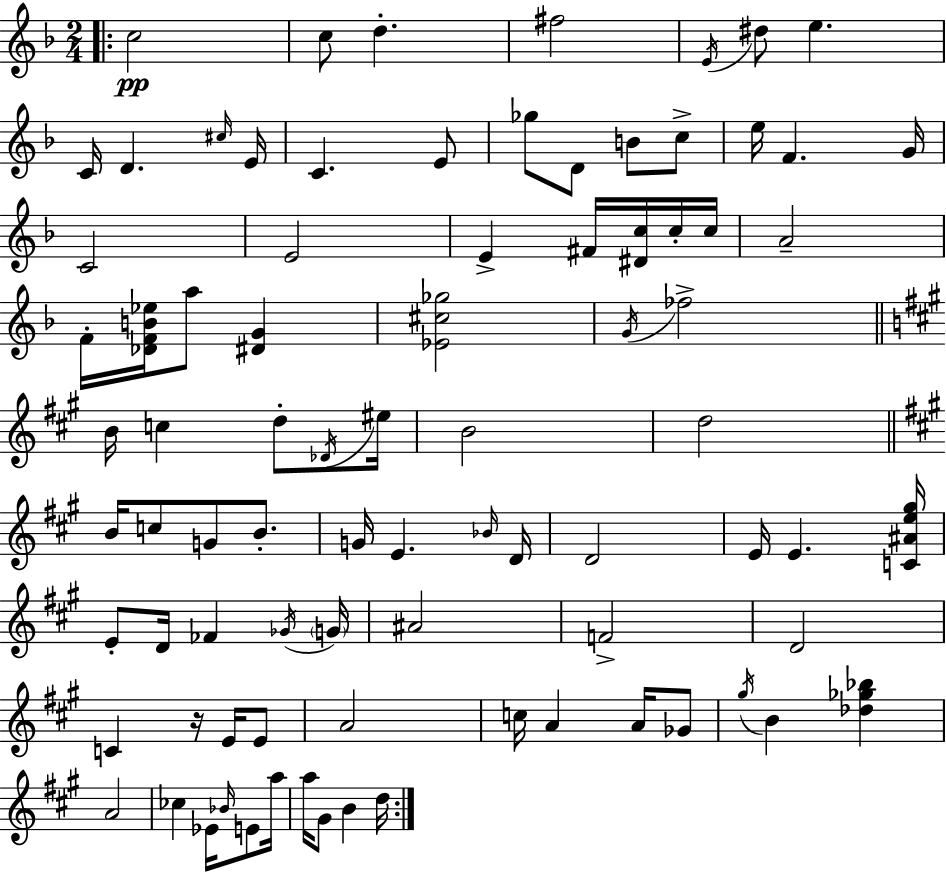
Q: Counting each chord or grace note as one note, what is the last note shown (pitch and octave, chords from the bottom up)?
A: D5